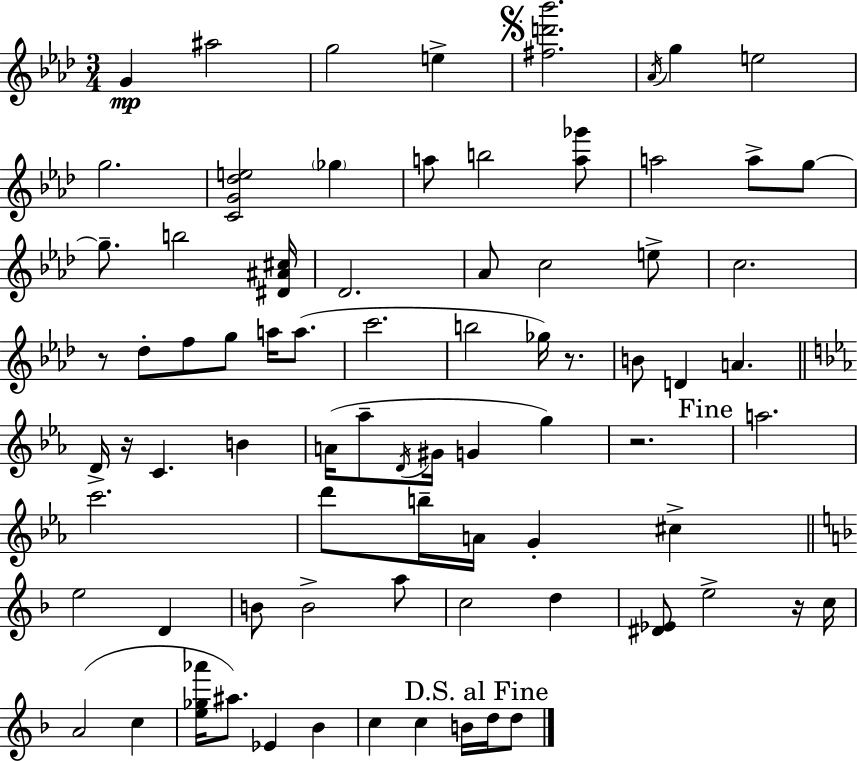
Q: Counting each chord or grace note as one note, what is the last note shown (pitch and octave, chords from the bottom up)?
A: D5